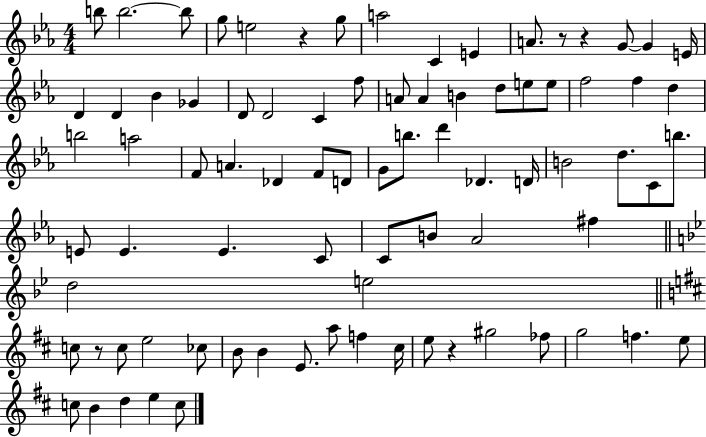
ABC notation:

X:1
T:
M:4/4
L:1/8
K:Eb
=b =b6- =b | g =e4 z2 g | =a4 C2 =E2 | =A3/2 z z2 G- G2 =E/2 |
D2 D2 B2 _G2 | D D4 C2 f | =A =A2 =B2 d =e =e | f4 f2 d2 |
=b4 =a4 | F =A3 _D2 F =D | G =b3/2 d'2 _D3 =D/2 | =B4 d3/2 C =b3/2 |
=E =E3 =E3 C | C =B A4 ^f2 ||
K:Gm
d4 =e4 ||
K:D
=c z =c e4 _c | B B2 E3/2 a =f2 c/2 | e z2 ^g4 _f | g4 =f3 e |
=c B2 d2 e2 =c |]